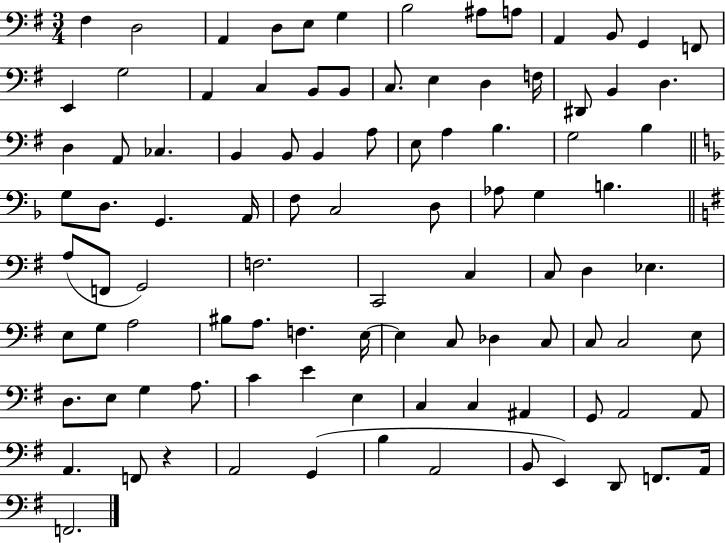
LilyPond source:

{
  \clef bass
  \numericTimeSignature
  \time 3/4
  \key g \major
  fis4 d2 | a,4 d8 e8 g4 | b2 ais8 a8 | a,4 b,8 g,4 f,8 | \break e,4 g2 | a,4 c4 b,8 b,8 | c8. e4 d4 f16 | dis,8 b,4 d4. | \break d4 a,8 ces4. | b,4 b,8 b,4 a8 | e8 a4 b4. | g2 b4 | \break \bar "||" \break \key f \major g8 d8. g,4. a,16 | f8 c2 d8 | aes8 g4 b4. | \bar "||" \break \key g \major a8( f,8 g,2) | f2. | c,2 c4 | c8 d4 ees4. | \break e8 g8 a2 | bis8 a8. f4. e16~ | e4 c8 des4 c8 | c8 c2 e8 | \break d8. e8 g4 a8. | c'4 e'4 e4 | c4 c4 ais,4 | g,8 a,2 a,8 | \break a,4. f,8 r4 | a,2 g,4( | b4 a,2 | b,8 e,4) d,8 f,8. a,16 | \break f,2. | \bar "|."
}